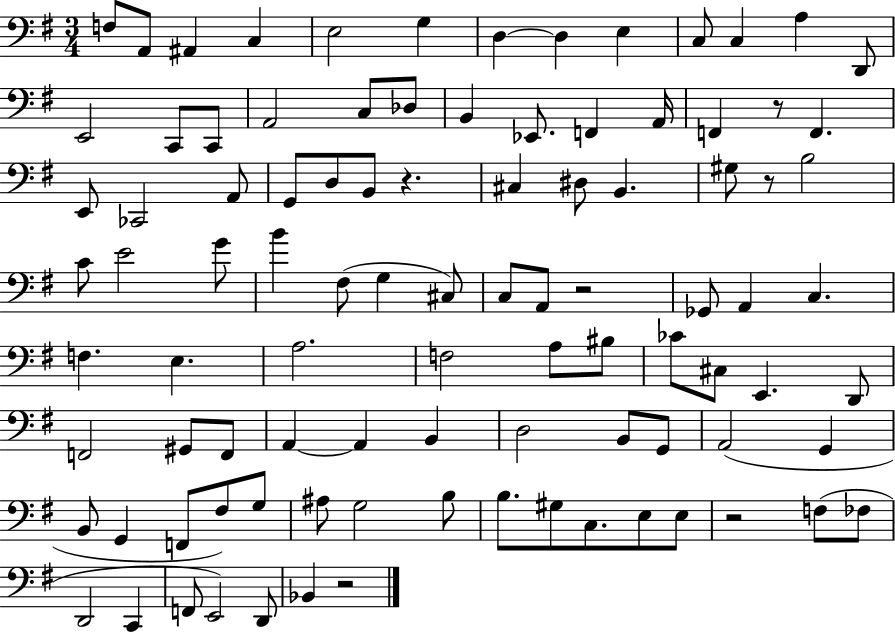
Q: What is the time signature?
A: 3/4